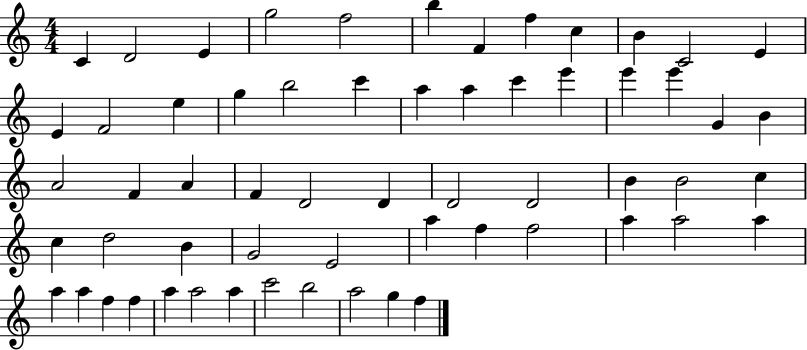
X:1
T:
M:4/4
L:1/8
K:C
C2 D4 E2 | g4 f4 | b2 F2 f2 c2 | B2 C4 E2 |
E2 F4 e2 | g2 b4 c'2 | a2 a2 c'2 e'2 | e'2 e'2 G2 B2 |
A4 F2 A2 | F2 D4 D2 | D4 D4 | B2 B4 c2 |
c2 d4 B2 | G4 E4 | a2 f2 f4 | a2 a4 a2 |
a2 a2 f2 f2 | a2 a4 a2 | c'4 b4 | a4 g2 f2 |]